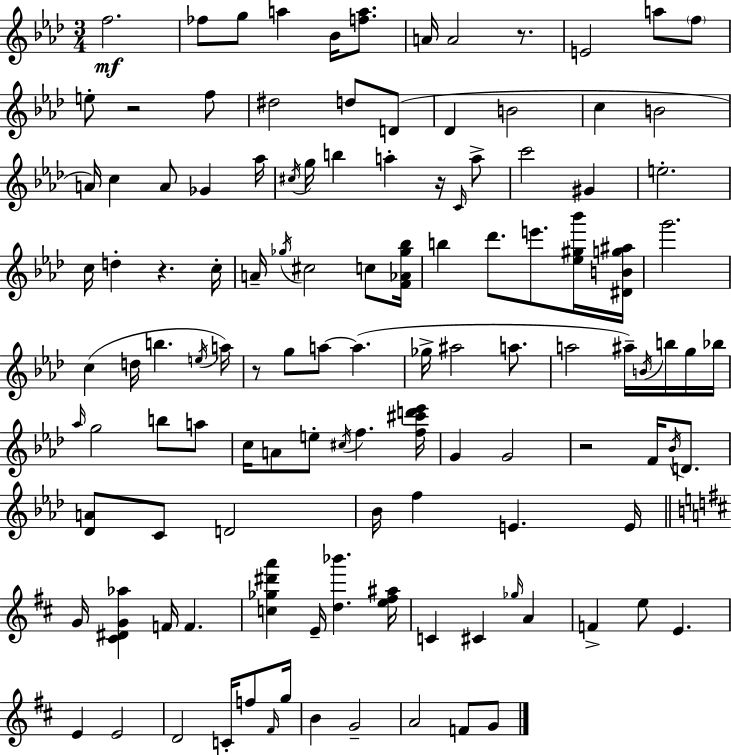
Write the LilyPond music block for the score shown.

{
  \clef treble
  \numericTimeSignature
  \time 3/4
  \key aes \major
  f''2.\mf | fes''8 g''8 a''4 bes'16 <f'' a''>8. | a'16 a'2 r8. | e'2 a''8 \parenthesize f''8 | \break e''8-. r2 f''8 | dis''2 d''8 d'8( | des'4 b'2 | c''4 b'2 | \break a'16) c''4 a'8 ges'4 aes''16 | \acciaccatura { cis''16 } g''16 b''4 a''4-. r16 \grace { c'16 } a''8-> | c'''2 gis'4 | e''2.-. | \break c''16 d''4-. r4. c''16-. | a'16-- \acciaccatura { ges''16 } cis''2 c''8 <f' aes' ges'' bes''>16 | b''4 des'''8. e'''8. <ees'' gis'' bes'''>16 <dis' b' g'' ais''>16 | g'''2. | \break c''4( d''16 b''4. \acciaccatura { e''16 } a''16) | r8 g''8 a''8~ a''4.( | ges''16-> ais''2 a''8. | a''2 ais''16--) \acciaccatura { b'16 } b''16 g''16 bes''16 | \break \grace { aes''16 } g''2 b''8 a''8 | c''16 a'8 e''8-. \acciaccatura { cis''16 } f''4. <f'' cis''' d''' ees'''>16 | g'4 g'2 | r2 f'16 \acciaccatura { bes'16 } d'8. | \break <des' a'>8 c'8 d'2 | bes'16 f''4 e'4. e'16 | \bar "||" \break \key d \major g'16 <cis' dis' g' aes''>4 f'16 f'4. | <c'' ges'' dis''' a'''>4 e'16-- <d'' bes'''>4. <e'' fis'' ais''>16 | c'4 cis'4 \grace { ges''16 } a'4 | f'4-> e''8 e'4. | \break e'4 e'2 | d'2 c'16-. f''8 \grace { fis'16 } g''16 | b'4 g'2-- | a'2 f'8 g'8 | \break \bar "|."
}